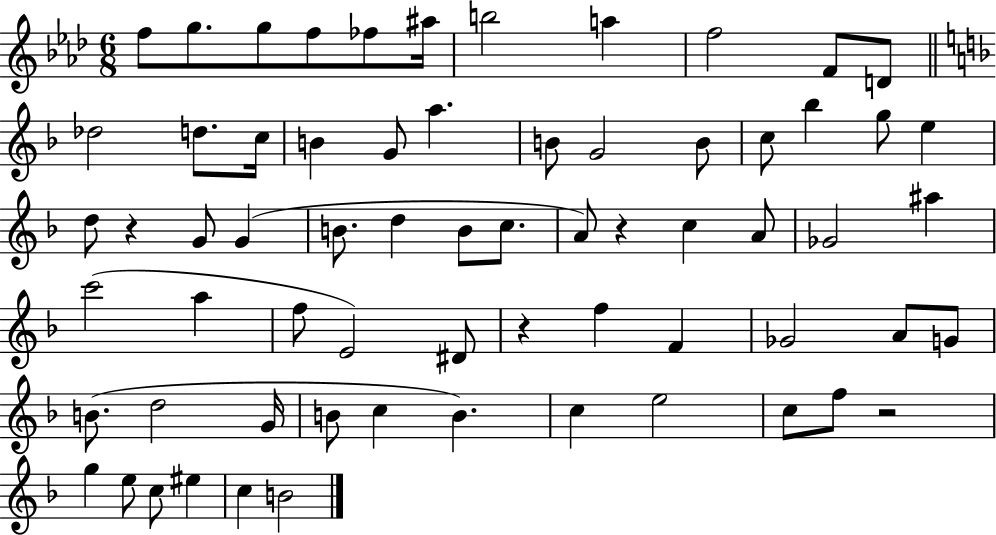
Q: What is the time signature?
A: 6/8